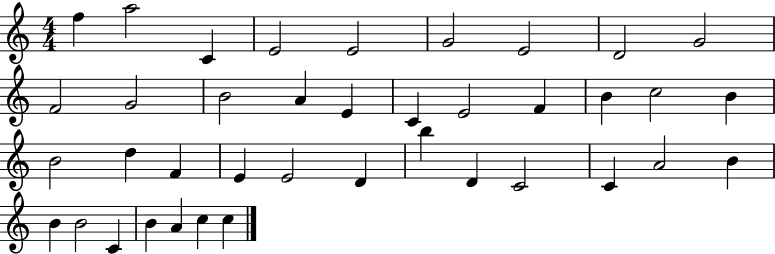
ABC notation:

X:1
T:
M:4/4
L:1/8
K:C
f2 a4 C2 | E4 E4 | G4 E4 | D4 G4 |
F4 G4 | B4 A2 E2 | C2 E4 F2 | B2 c4 B2 |
B4 d2 F2 | E2 E4 D2 | b2 D2 C4 | C2 A4 B2 |
B2 B4 C2 | B2 A2 c2 c2 |]